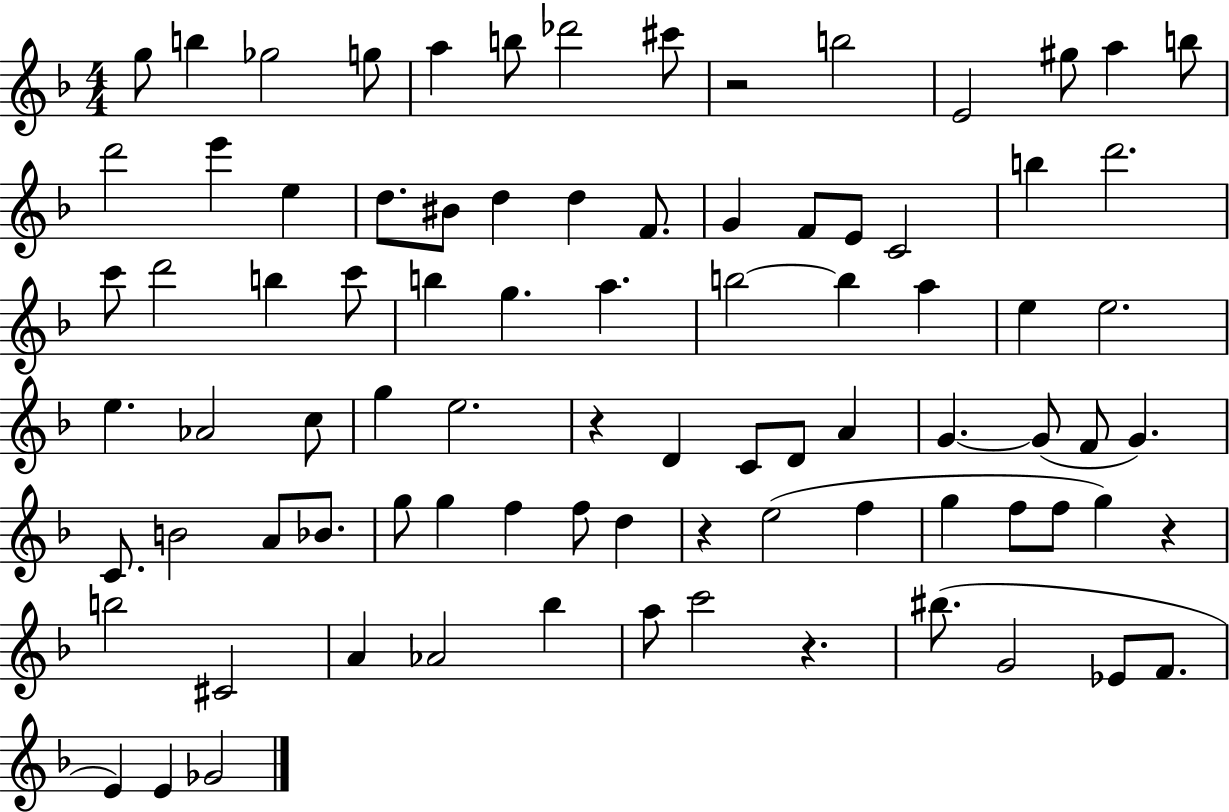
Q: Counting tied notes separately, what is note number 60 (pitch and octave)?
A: F5